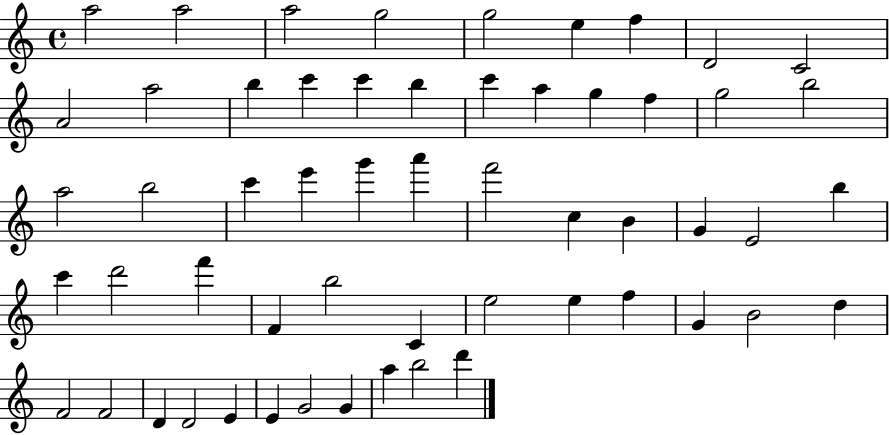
{
  \clef treble
  \time 4/4
  \defaultTimeSignature
  \key c \major
  a''2 a''2 | a''2 g''2 | g''2 e''4 f''4 | d'2 c'2 | \break a'2 a''2 | b''4 c'''4 c'''4 b''4 | c'''4 a''4 g''4 f''4 | g''2 b''2 | \break a''2 b''2 | c'''4 e'''4 g'''4 a'''4 | f'''2 c''4 b'4 | g'4 e'2 b''4 | \break c'''4 d'''2 f'''4 | f'4 b''2 c'4 | e''2 e''4 f''4 | g'4 b'2 d''4 | \break f'2 f'2 | d'4 d'2 e'4 | e'4 g'2 g'4 | a''4 b''2 d'''4 | \break \bar "|."
}